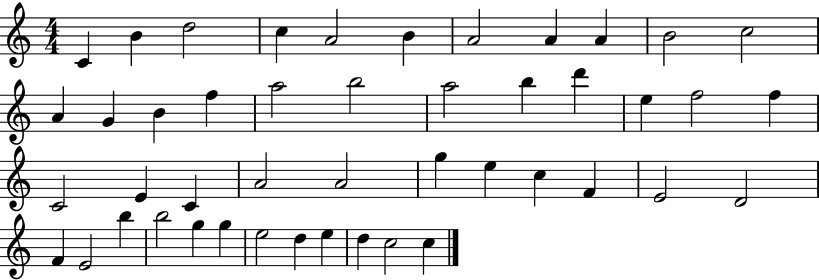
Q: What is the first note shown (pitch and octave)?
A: C4